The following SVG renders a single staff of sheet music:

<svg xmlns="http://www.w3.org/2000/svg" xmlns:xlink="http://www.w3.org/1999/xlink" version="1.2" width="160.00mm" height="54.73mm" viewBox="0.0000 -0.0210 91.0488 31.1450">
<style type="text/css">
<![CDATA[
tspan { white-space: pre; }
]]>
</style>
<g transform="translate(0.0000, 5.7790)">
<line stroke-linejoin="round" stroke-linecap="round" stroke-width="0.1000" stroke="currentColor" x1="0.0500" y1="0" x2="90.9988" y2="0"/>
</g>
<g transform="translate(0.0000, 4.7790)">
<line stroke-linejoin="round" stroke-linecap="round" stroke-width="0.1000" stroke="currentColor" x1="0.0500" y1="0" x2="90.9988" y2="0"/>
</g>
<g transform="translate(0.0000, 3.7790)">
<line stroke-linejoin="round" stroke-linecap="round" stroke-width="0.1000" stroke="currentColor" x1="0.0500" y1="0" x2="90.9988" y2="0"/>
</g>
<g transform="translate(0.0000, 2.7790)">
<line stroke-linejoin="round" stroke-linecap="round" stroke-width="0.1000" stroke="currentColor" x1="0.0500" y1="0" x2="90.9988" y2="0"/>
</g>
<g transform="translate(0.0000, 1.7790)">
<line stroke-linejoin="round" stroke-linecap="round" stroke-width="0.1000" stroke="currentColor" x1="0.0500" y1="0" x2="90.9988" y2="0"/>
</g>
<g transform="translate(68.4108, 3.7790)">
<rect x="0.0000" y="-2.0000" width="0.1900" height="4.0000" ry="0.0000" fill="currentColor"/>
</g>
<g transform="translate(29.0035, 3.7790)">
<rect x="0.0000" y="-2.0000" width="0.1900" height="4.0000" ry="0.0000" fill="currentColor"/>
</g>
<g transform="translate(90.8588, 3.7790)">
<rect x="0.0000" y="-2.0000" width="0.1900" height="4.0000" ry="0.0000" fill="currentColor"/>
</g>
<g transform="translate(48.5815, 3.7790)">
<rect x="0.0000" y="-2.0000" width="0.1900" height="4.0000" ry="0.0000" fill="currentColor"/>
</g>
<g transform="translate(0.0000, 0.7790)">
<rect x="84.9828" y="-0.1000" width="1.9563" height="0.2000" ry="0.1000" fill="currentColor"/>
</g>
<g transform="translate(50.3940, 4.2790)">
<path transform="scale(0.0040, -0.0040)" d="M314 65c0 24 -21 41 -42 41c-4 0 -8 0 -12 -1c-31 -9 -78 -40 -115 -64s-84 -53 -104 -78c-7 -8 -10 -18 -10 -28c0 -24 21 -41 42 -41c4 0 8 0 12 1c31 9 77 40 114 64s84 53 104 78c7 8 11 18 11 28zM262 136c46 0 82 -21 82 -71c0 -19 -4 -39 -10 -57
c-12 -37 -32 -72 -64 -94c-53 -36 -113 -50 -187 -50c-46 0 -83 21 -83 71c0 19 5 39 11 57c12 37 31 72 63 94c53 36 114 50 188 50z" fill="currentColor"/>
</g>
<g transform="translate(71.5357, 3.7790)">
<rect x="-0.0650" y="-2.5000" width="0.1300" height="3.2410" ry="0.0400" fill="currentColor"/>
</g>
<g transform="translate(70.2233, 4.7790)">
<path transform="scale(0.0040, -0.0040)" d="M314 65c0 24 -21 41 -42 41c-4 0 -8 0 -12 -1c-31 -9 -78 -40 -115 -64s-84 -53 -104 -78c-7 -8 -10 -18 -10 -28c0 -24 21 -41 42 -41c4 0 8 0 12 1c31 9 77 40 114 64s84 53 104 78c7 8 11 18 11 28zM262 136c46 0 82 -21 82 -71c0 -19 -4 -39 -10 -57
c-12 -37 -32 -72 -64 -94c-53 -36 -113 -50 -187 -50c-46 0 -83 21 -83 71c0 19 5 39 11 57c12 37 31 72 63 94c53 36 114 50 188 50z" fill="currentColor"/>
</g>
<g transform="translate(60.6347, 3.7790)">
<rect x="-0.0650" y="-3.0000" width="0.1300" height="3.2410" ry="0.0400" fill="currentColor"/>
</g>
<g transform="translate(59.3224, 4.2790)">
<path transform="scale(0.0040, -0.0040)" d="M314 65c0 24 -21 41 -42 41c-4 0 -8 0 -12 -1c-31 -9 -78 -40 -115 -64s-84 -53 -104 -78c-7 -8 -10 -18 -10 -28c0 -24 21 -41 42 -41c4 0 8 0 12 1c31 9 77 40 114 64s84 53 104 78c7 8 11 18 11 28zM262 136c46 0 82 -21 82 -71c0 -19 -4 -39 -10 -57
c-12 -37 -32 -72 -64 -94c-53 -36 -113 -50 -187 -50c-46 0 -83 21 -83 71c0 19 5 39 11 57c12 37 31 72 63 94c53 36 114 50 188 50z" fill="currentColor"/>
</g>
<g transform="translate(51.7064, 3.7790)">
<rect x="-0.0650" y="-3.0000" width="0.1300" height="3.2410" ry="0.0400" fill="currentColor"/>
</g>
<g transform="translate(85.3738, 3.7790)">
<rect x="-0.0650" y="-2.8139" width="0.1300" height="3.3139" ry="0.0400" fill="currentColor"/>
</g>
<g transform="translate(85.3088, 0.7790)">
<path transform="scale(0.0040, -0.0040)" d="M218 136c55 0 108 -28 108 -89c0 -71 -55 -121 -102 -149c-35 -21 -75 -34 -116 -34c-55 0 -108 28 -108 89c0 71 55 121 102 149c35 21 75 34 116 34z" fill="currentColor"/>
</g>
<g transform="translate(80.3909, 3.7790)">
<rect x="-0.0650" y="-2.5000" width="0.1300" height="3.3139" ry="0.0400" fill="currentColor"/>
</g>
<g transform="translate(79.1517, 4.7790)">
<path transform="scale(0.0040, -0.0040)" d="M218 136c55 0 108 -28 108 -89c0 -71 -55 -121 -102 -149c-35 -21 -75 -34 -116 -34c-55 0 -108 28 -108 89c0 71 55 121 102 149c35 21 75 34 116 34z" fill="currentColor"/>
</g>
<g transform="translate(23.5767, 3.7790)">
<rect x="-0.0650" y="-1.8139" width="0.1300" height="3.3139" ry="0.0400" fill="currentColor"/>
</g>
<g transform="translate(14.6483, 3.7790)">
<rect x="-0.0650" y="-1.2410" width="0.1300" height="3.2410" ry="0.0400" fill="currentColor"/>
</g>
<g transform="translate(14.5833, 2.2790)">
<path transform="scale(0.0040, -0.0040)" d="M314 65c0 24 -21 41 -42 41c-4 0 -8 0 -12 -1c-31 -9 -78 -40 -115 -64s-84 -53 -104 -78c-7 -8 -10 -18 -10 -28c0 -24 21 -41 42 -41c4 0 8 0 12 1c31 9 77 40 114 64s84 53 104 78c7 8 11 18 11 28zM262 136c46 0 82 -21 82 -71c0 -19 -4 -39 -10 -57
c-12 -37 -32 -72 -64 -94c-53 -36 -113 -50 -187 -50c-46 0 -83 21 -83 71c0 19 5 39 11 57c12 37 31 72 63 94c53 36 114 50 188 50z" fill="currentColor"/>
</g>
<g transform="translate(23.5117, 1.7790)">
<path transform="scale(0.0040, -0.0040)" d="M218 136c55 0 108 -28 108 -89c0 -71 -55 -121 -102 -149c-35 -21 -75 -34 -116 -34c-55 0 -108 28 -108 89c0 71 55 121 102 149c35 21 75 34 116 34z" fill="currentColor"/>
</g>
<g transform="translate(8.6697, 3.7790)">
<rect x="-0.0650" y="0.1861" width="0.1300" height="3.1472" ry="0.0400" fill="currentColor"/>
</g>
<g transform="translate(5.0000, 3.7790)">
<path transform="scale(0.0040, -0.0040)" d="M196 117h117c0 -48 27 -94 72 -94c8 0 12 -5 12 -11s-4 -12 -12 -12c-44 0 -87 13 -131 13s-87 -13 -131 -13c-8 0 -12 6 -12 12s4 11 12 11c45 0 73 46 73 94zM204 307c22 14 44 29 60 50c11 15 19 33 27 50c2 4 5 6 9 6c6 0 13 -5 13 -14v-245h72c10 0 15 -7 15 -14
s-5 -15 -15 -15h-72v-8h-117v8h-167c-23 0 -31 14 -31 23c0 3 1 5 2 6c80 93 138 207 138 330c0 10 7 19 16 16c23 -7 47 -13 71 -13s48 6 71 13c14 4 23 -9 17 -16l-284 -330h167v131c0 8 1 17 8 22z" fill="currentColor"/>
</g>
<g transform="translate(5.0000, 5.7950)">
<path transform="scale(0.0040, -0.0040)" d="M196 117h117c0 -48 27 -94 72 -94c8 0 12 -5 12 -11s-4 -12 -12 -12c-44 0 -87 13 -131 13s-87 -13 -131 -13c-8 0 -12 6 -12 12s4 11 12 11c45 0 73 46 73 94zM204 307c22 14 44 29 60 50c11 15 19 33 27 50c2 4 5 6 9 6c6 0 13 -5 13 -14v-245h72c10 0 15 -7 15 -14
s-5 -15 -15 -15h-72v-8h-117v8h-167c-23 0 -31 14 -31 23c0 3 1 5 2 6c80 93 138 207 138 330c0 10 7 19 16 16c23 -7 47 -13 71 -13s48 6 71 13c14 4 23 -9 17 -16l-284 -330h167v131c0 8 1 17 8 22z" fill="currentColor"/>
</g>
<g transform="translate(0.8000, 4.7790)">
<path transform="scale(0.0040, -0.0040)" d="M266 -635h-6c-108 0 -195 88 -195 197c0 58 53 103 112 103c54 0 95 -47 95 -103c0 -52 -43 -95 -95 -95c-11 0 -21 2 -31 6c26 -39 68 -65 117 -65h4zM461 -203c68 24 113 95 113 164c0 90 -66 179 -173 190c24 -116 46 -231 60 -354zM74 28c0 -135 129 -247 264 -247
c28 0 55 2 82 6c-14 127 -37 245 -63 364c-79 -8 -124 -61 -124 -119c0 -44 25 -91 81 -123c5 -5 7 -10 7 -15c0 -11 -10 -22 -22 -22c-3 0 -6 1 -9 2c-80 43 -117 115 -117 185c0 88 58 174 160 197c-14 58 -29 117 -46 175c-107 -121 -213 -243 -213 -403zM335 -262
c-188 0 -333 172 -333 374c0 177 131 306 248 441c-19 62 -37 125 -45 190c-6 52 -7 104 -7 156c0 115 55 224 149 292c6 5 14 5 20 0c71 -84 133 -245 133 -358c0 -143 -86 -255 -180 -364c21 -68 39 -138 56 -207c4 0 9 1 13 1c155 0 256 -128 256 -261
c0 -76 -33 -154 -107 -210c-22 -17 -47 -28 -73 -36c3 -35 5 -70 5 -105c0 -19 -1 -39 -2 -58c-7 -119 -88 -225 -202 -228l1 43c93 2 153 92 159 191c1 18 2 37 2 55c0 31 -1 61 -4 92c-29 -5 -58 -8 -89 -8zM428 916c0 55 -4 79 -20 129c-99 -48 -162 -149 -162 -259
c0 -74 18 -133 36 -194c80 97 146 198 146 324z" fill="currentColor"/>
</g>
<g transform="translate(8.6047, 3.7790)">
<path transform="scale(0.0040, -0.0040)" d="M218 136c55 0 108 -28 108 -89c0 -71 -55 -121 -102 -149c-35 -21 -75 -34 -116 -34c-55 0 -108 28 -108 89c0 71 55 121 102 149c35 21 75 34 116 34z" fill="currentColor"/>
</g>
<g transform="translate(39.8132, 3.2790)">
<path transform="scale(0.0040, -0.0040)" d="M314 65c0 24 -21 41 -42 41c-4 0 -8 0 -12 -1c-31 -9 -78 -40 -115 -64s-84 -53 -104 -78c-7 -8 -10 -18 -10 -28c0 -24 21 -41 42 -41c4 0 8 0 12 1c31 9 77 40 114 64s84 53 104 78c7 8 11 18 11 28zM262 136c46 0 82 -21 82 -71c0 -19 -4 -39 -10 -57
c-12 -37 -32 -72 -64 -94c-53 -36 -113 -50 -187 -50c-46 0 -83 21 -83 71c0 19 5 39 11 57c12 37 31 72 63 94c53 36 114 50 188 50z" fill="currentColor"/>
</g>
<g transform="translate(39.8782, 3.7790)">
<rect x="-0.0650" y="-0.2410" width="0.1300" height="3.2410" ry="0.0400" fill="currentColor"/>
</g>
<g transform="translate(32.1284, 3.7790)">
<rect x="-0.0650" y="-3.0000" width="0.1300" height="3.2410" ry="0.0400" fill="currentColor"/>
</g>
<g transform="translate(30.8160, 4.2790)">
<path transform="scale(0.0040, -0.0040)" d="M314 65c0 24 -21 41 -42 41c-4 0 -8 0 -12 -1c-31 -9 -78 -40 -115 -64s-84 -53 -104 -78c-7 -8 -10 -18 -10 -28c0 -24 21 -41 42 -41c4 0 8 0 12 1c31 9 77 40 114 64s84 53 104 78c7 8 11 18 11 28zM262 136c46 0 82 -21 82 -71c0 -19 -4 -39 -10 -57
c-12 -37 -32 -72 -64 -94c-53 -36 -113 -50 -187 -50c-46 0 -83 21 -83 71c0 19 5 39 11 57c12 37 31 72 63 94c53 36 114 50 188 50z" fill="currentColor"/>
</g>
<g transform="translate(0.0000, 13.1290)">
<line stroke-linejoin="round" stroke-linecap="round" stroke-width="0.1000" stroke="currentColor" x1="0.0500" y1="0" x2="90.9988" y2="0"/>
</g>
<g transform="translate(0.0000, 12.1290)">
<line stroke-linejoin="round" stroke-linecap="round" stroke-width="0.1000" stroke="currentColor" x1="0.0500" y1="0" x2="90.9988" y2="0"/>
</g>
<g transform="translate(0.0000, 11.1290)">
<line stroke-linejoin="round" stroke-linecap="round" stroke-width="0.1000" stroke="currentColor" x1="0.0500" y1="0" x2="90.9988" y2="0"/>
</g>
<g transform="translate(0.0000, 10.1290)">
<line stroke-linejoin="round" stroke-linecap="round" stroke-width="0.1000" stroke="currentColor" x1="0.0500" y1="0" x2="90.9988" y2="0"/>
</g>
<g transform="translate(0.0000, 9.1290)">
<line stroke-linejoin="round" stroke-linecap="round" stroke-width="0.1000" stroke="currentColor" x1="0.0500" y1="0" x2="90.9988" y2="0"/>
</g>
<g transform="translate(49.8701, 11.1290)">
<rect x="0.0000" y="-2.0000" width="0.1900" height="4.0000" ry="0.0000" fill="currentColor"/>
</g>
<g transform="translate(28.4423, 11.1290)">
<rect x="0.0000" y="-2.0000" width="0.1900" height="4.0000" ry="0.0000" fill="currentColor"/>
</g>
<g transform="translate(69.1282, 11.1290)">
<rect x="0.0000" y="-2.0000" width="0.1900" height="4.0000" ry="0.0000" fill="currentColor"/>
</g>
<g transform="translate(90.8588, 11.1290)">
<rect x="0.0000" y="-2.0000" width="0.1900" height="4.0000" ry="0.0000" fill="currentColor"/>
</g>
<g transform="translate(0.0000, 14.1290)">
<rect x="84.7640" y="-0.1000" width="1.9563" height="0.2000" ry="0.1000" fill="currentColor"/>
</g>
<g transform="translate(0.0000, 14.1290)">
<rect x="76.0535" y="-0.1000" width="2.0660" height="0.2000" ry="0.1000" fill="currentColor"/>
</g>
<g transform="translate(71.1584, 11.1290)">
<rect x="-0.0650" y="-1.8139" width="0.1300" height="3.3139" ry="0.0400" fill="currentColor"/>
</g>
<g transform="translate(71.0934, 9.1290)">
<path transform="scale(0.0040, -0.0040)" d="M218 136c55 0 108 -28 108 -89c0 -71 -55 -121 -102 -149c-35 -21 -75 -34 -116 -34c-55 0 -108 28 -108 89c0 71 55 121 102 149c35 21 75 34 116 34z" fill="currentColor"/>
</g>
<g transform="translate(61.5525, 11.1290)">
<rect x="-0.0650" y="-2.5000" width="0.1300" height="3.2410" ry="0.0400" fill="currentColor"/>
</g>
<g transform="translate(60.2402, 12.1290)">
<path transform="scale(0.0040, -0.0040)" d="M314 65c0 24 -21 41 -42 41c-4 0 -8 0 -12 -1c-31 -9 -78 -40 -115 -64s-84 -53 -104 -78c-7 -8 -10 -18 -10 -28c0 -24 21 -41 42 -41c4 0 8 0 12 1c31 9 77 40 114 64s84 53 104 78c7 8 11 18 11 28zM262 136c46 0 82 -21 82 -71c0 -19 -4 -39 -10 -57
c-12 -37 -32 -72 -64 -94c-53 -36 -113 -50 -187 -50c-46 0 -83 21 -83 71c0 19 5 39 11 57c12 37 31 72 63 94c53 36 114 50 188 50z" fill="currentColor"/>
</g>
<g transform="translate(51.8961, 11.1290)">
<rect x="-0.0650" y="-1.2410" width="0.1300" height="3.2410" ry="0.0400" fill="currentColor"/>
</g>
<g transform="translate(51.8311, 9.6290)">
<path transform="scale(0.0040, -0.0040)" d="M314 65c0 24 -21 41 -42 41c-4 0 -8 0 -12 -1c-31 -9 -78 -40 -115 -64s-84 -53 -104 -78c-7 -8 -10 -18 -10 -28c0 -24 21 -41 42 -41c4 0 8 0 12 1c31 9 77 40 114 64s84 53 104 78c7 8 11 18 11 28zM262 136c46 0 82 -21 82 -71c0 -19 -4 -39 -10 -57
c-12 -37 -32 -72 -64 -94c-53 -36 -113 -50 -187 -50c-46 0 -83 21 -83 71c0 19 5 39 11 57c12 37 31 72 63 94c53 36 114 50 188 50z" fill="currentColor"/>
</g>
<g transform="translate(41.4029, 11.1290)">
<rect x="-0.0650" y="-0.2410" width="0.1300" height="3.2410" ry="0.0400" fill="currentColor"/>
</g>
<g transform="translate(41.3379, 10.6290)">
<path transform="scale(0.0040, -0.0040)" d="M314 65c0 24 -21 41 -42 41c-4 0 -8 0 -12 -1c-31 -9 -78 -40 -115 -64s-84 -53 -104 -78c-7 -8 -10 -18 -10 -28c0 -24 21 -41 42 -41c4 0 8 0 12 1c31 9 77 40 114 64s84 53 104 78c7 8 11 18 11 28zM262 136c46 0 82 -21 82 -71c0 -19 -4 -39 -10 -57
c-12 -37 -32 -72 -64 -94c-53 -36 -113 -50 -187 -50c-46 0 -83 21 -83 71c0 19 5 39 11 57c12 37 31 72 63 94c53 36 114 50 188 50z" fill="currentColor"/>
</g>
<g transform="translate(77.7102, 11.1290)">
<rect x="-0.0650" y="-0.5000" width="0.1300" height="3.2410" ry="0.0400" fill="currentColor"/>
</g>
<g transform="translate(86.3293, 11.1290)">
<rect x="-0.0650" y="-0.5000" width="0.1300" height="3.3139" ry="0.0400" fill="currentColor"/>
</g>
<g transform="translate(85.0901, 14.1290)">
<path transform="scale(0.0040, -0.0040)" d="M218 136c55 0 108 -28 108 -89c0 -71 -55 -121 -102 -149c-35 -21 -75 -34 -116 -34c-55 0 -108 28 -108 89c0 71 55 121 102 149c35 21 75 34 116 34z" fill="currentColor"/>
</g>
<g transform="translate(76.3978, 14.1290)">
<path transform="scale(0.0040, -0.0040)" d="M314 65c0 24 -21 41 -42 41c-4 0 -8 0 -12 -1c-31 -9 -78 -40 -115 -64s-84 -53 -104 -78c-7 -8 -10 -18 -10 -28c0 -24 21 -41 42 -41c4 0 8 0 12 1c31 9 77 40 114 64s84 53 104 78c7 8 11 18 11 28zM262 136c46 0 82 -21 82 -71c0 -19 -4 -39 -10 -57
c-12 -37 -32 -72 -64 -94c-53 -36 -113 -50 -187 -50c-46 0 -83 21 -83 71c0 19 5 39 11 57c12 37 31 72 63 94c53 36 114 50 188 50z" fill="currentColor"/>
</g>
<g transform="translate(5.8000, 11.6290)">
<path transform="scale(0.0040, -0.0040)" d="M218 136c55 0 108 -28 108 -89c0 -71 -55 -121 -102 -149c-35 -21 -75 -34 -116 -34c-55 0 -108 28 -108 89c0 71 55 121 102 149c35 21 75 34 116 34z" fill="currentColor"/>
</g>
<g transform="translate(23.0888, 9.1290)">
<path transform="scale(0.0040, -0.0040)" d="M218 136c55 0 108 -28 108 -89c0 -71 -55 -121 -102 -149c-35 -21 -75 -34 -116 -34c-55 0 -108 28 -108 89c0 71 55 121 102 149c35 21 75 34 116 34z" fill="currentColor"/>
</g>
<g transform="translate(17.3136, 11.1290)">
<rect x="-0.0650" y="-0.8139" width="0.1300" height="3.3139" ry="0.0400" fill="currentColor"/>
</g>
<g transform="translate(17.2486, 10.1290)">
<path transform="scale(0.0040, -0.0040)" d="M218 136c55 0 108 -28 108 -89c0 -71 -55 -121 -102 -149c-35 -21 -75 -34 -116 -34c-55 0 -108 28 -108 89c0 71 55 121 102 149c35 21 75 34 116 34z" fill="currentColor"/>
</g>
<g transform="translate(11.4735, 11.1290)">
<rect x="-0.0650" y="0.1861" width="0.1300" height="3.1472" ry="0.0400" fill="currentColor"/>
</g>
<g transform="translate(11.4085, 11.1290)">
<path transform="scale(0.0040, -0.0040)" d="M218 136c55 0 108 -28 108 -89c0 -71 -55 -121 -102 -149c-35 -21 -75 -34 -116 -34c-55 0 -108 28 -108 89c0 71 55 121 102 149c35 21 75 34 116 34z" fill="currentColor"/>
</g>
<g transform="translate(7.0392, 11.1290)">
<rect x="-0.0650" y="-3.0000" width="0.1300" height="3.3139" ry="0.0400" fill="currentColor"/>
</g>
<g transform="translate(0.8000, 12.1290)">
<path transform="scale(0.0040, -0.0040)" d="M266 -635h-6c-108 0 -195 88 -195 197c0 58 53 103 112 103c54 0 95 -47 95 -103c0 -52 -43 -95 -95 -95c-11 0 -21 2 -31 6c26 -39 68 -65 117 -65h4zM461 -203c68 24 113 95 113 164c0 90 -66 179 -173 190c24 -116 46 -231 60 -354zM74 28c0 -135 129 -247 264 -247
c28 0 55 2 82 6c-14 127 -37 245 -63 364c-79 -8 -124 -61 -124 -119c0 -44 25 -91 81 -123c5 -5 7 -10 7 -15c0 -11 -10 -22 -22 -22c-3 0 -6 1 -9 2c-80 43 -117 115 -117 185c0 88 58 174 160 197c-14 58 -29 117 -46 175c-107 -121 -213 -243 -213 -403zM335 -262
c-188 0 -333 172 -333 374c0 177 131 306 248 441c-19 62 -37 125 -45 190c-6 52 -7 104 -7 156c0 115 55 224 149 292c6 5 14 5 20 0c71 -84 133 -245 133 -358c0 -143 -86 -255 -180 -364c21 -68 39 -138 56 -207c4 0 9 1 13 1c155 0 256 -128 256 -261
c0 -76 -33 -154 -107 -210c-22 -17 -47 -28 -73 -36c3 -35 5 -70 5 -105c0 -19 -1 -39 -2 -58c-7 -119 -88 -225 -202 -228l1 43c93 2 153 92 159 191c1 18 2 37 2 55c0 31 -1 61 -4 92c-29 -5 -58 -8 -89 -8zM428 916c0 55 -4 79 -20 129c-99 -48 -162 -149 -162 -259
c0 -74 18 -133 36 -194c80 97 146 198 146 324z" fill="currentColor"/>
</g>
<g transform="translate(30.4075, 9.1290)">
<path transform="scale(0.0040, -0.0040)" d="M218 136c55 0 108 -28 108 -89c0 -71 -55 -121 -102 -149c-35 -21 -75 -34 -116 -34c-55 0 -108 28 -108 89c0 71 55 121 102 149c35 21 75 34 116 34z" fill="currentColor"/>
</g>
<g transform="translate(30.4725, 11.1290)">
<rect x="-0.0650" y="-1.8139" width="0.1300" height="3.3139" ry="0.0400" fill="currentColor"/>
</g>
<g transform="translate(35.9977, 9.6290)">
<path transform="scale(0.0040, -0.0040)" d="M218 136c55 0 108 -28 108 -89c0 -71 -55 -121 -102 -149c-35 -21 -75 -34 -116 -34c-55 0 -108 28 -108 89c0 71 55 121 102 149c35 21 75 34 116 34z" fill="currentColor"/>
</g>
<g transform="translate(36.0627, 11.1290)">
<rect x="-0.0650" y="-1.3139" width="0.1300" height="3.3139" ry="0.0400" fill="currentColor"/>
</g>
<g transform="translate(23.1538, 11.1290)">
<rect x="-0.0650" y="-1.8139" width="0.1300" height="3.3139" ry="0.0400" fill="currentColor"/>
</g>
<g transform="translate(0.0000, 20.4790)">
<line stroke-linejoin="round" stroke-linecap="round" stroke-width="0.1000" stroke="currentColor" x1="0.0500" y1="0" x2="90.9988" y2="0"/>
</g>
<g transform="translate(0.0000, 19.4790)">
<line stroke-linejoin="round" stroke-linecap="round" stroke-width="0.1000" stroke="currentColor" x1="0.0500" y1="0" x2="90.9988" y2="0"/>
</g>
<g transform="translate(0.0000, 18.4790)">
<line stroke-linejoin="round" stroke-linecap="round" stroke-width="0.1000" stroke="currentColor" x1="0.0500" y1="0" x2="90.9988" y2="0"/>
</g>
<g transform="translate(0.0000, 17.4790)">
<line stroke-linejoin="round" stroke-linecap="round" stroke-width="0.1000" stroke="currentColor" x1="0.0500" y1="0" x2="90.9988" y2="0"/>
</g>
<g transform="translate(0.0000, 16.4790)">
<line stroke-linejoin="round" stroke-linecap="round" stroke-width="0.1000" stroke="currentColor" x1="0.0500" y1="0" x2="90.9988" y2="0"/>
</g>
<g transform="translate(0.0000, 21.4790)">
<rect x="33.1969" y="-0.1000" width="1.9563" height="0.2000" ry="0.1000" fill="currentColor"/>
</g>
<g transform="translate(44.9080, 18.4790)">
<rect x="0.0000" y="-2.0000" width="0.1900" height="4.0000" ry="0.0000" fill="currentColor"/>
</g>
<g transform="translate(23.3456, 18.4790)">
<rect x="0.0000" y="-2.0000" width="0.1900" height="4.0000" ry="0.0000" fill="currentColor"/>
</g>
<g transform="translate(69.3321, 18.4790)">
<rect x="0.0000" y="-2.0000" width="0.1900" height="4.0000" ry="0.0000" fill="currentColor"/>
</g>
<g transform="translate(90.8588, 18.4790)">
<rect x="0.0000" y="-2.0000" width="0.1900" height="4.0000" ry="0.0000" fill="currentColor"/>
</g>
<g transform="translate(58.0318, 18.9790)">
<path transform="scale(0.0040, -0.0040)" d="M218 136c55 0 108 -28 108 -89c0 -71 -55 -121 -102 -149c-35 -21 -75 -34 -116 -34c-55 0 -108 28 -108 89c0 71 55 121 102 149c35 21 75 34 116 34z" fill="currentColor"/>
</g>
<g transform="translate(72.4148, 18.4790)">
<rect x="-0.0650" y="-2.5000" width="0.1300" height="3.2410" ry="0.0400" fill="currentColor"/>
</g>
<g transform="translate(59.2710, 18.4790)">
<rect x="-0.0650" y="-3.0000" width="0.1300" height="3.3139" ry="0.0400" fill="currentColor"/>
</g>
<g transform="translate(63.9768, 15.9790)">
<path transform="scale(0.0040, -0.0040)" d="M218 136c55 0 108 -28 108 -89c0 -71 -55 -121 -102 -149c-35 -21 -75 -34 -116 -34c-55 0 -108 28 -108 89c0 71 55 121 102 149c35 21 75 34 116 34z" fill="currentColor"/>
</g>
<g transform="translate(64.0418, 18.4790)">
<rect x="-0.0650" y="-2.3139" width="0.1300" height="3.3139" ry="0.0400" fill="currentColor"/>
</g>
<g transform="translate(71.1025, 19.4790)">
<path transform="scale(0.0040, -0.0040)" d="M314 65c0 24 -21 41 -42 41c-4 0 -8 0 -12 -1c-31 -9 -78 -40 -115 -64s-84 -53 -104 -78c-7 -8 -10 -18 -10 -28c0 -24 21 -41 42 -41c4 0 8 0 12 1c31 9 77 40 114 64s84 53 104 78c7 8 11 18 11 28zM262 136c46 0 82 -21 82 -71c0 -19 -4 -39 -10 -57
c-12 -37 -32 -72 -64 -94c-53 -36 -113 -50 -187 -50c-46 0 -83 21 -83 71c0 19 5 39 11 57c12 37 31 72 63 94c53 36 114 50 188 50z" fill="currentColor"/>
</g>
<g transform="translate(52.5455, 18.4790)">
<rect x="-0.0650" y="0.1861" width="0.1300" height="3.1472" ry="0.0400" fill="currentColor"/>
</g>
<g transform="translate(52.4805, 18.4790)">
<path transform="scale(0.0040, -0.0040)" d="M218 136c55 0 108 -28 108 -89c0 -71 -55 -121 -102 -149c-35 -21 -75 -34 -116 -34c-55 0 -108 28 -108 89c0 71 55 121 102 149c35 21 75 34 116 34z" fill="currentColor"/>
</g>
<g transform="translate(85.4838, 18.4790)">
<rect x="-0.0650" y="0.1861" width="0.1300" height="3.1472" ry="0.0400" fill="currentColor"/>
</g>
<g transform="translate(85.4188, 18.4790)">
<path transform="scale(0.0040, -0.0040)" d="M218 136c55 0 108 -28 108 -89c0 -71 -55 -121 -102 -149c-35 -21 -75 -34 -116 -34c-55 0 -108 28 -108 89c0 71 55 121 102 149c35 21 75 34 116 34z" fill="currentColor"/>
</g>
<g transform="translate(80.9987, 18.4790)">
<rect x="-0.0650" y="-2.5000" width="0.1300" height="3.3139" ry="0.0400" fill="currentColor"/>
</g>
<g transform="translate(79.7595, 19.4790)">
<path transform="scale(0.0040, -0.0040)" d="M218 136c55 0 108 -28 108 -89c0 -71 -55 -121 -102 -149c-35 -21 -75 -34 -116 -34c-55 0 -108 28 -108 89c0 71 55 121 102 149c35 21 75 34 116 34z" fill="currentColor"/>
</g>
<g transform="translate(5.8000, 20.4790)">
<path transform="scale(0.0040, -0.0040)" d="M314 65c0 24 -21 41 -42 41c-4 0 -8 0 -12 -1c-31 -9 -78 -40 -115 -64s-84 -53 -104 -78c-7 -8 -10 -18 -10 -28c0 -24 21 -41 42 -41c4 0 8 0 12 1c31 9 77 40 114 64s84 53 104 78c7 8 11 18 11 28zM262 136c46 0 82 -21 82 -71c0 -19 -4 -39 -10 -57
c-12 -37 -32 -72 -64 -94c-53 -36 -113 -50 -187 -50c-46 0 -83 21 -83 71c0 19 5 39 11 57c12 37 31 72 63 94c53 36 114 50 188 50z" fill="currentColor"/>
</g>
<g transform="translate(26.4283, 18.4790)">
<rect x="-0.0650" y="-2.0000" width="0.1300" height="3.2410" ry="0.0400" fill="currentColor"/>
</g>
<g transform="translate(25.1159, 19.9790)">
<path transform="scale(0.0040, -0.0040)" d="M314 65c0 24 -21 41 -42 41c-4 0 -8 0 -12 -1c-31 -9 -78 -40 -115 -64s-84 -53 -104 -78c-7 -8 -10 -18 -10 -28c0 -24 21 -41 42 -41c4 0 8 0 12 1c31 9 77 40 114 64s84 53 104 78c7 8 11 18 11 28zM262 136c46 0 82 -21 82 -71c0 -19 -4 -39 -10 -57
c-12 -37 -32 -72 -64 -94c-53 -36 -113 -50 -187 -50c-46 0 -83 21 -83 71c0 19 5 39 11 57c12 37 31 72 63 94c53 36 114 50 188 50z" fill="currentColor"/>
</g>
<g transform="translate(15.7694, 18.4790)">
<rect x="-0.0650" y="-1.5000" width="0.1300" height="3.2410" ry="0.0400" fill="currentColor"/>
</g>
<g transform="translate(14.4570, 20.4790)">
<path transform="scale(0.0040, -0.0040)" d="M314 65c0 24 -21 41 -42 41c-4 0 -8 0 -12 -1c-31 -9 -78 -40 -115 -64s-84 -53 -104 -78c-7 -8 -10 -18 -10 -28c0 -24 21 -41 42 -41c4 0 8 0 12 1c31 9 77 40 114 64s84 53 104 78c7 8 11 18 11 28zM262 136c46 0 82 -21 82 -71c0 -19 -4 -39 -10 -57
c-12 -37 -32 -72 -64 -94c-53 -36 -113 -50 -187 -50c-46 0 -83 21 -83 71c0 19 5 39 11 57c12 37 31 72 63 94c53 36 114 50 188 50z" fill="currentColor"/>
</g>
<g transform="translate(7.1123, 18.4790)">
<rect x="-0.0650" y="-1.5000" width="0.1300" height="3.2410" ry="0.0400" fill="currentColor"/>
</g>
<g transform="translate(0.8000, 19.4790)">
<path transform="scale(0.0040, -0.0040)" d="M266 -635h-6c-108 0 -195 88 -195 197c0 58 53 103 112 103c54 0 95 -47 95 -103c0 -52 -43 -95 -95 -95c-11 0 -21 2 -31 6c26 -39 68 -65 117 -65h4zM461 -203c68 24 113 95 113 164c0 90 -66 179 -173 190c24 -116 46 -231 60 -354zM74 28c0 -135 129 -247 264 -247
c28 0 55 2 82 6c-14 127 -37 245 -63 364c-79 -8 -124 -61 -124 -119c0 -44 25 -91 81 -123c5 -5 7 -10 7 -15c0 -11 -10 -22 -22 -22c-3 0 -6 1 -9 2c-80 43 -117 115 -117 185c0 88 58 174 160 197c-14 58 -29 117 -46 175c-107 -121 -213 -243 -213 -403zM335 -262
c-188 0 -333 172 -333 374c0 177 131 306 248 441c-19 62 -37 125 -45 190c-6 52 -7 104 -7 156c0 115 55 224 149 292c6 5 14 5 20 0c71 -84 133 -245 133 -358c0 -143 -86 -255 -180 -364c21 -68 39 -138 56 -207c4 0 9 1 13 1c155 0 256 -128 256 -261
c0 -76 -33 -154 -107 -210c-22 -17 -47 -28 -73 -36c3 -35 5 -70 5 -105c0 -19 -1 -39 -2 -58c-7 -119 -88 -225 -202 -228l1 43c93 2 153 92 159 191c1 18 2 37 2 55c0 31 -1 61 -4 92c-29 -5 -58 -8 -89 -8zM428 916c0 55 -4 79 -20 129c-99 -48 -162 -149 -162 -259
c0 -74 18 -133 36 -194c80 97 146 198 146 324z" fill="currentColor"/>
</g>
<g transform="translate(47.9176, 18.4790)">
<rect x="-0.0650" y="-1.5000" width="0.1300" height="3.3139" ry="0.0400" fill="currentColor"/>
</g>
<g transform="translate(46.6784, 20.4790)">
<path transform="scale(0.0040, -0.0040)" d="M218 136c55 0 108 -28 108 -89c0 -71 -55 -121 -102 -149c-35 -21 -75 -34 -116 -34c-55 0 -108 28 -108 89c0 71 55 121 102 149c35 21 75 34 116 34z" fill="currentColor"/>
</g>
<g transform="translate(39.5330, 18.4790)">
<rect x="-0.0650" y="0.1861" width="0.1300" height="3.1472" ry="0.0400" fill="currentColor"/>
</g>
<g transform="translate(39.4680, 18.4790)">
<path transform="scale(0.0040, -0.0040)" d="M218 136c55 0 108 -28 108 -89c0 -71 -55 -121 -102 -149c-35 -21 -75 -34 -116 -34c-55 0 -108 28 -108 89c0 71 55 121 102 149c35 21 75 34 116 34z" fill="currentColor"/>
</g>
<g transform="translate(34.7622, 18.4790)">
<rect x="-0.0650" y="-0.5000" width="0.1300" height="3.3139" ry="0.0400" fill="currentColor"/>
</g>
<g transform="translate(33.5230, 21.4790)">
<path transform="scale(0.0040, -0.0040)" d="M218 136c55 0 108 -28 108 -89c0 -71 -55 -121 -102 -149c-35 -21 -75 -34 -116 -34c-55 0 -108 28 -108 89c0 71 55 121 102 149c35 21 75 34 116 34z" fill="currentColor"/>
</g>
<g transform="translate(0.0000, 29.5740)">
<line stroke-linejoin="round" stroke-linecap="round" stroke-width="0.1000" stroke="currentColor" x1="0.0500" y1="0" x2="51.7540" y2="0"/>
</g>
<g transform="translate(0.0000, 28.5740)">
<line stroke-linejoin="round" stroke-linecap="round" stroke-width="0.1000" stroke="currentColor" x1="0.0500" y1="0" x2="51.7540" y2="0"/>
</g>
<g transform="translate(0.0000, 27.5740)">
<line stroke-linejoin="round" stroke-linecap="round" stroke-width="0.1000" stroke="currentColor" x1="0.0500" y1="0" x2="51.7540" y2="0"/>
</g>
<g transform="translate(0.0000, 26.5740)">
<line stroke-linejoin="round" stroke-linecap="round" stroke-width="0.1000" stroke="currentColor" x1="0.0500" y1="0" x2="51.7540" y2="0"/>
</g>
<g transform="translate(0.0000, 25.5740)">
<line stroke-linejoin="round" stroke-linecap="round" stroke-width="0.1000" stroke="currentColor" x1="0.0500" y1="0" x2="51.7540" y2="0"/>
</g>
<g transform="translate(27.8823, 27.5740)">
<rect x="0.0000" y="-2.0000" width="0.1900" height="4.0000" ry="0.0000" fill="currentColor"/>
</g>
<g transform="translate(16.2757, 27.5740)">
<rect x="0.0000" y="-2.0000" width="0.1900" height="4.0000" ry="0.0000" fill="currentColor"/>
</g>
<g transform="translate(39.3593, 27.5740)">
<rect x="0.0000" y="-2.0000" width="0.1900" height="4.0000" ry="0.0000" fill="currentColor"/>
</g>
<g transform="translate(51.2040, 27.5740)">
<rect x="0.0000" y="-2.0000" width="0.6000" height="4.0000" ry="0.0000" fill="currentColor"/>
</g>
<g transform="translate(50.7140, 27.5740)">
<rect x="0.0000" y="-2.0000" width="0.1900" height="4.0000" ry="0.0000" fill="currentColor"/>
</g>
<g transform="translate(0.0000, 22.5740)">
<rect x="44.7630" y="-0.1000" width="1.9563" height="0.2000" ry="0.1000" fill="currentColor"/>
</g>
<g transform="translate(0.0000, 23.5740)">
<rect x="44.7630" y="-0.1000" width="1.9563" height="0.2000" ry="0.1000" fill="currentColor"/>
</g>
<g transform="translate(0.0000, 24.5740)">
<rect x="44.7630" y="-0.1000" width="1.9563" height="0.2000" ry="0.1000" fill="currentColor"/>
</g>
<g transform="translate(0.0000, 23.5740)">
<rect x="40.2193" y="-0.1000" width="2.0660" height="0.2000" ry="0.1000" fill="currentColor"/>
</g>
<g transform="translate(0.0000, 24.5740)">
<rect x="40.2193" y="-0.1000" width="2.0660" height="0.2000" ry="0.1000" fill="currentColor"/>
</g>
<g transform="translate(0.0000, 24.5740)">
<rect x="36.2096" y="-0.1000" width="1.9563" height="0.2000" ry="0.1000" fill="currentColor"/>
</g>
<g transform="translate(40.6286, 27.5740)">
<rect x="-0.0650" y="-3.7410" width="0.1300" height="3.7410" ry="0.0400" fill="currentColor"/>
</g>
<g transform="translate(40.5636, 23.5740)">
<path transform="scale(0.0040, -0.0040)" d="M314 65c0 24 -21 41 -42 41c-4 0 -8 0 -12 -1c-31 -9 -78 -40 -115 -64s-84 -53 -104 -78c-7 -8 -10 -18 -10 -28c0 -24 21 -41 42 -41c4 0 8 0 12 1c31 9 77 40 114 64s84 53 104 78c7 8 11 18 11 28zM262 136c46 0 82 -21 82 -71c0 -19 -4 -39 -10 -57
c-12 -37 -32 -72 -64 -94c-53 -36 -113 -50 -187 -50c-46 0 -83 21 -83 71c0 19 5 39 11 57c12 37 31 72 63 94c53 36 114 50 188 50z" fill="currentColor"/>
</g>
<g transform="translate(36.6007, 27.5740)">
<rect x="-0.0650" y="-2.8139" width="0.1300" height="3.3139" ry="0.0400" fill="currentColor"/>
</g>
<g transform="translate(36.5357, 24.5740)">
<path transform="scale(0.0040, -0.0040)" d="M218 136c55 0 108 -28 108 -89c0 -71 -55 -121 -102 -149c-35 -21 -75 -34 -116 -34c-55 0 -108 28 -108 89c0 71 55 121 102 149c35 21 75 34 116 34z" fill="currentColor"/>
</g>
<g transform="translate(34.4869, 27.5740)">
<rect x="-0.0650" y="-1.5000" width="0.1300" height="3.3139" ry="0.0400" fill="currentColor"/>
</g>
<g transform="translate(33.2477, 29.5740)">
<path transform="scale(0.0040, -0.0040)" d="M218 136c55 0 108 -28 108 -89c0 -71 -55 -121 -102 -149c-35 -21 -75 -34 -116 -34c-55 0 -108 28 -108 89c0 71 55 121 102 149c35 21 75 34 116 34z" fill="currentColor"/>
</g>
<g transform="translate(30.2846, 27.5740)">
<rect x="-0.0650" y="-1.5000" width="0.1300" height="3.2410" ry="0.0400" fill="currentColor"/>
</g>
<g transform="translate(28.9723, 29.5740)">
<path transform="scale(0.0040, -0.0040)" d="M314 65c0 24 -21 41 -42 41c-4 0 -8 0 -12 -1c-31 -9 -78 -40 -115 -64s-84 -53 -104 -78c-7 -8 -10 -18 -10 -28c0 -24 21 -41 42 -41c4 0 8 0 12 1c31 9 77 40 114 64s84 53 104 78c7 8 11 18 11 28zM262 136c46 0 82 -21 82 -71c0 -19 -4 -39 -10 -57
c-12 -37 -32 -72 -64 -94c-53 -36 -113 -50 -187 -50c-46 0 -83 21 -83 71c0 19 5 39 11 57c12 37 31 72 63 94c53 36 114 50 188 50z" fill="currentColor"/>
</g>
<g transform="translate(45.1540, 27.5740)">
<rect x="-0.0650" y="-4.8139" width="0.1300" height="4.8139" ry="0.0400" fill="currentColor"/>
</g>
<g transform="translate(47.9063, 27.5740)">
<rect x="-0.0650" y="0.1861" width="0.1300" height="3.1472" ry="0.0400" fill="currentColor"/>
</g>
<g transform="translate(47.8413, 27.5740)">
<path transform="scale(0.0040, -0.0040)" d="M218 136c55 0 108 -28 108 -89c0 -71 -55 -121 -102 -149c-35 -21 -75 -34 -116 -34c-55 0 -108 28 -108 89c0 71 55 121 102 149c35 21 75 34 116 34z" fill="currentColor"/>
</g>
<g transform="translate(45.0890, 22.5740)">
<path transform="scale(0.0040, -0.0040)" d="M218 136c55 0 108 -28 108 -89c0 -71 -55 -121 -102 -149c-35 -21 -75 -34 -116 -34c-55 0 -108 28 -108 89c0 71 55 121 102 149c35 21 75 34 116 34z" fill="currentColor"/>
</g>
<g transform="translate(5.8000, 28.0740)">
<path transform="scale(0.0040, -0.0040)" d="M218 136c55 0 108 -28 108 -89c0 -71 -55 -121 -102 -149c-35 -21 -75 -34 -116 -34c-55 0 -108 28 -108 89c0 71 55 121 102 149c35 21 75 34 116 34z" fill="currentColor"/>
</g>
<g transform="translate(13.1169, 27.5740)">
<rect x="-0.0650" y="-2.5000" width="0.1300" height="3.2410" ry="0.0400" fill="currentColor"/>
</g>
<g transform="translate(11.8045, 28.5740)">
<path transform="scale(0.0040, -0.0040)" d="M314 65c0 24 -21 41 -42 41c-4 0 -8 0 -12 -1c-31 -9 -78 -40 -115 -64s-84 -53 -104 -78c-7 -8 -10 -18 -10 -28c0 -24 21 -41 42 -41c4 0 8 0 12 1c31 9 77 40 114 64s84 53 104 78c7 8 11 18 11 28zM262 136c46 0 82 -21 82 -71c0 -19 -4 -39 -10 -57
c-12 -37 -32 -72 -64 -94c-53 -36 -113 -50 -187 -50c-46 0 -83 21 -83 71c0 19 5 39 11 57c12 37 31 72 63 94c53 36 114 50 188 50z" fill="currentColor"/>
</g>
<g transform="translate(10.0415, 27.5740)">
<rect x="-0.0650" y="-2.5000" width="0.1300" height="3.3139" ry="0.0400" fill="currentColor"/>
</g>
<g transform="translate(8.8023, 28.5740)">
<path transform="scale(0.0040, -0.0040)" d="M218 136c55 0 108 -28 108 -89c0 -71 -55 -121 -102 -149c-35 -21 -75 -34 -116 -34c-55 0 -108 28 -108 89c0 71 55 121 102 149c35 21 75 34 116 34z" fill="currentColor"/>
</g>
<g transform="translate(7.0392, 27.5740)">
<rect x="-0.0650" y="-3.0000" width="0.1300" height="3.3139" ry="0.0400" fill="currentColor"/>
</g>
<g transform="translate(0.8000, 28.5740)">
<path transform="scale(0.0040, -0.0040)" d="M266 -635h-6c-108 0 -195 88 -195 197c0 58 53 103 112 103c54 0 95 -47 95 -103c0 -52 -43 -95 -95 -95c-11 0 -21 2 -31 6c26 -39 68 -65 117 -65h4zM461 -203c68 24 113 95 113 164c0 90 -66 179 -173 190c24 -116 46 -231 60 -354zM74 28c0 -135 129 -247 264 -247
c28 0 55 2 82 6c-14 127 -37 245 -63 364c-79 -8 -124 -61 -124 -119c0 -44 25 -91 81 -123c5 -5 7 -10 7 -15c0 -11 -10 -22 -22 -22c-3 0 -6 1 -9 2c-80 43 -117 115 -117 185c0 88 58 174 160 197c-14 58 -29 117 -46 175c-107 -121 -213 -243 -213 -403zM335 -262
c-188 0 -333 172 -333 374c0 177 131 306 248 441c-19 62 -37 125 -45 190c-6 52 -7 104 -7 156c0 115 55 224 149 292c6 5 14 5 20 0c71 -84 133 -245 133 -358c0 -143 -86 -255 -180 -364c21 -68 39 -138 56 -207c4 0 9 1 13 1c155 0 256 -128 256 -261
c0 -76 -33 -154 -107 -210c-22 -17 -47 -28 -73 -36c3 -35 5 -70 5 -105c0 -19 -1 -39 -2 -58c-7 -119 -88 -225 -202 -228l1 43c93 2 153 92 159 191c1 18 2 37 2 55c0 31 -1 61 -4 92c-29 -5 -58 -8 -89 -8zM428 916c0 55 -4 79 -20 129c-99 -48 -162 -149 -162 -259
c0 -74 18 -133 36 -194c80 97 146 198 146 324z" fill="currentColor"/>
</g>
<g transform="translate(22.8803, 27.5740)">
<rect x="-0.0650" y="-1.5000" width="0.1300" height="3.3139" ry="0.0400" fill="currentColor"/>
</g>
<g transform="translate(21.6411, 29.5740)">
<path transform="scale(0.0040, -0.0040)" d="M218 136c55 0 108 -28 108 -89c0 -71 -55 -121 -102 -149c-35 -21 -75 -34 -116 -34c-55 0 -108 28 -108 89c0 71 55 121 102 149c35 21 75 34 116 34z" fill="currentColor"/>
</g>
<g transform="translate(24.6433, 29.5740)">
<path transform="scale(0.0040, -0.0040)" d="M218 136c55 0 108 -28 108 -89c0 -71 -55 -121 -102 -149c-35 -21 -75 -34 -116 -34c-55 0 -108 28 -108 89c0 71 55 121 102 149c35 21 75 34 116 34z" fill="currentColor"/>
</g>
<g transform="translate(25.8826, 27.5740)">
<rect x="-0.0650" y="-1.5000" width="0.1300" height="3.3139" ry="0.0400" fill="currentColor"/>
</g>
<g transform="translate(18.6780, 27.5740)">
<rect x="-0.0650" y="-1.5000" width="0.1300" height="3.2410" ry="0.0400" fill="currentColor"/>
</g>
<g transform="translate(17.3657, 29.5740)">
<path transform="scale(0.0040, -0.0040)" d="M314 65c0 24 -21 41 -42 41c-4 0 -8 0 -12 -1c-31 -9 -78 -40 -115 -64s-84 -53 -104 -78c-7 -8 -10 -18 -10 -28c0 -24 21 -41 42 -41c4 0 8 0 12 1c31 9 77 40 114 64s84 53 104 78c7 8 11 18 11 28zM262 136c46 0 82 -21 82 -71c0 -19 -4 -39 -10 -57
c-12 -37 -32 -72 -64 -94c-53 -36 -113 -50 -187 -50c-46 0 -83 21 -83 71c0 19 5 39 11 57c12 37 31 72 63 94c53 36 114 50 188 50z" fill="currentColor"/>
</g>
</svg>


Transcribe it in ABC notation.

X:1
T:
M:4/4
L:1/8
K:C
B2 e4 f2 | A4 c4 | A4 A4 | G4 G2 a2 |
A2 B2 d2 f2 | f2 e2 c4 | e4 G4 | f2 C4 C2 |
E4 E4 | F4 C2 B2 | E2 B2 A2 g2 | G4 G2 B2 |
A2 G2 G4 | E4 E2 E2 | E4 E2 a2 | c'4 e'2 B2 |]